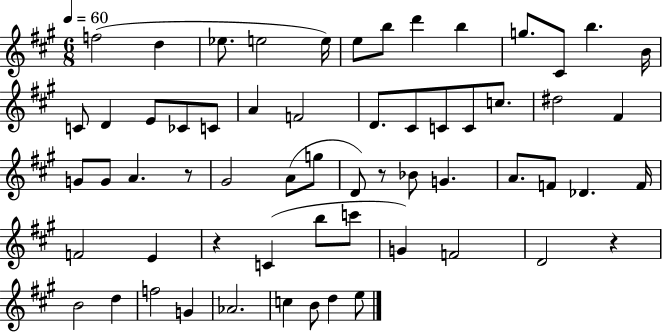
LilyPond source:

{
  \clef treble
  \numericTimeSignature
  \time 6/8
  \key a \major
  \tempo 4 = 60
  f''2( d''4 | ees''8. e''2 e''16) | e''8 b''8 d'''4 b''4 | g''8. cis'8 b''4. b'16 | \break c'8 d'4 e'8 ces'8 c'8 | a'4 f'2 | d'8. cis'8 c'8 c'8 c''8. | dis''2 fis'4 | \break g'8 g'8 a'4. r8 | gis'2 a'8( g''8 | d'8) r8 bes'8 g'4. | a'8. f'8 des'4. f'16 | \break f'2 e'4 | r4 c'4( b''8 c'''8 | g'4) f'2 | d'2 r4 | \break b'2 d''4 | f''2 g'4 | aes'2. | c''4 b'8 d''4 e''8 | \break \bar "|."
}